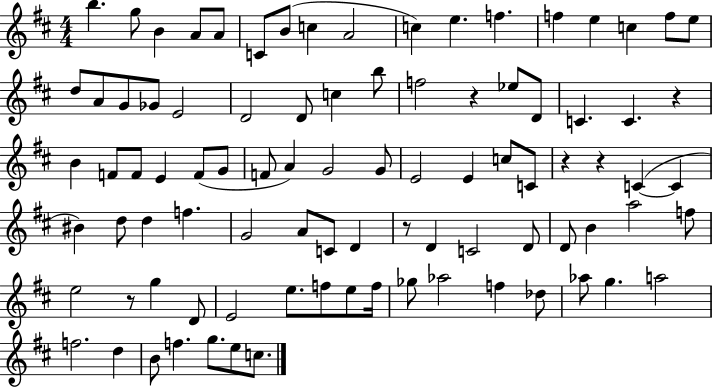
{
  \clef treble
  \numericTimeSignature
  \time 4/4
  \key d \major
  b''4. g''8 b'4 a'8 a'8 | c'8 b'8( c''4 a'2 | c''4) e''4. f''4. | f''4 e''4 c''4 f''8 e''8 | \break d''8 a'8 g'8 ges'8 e'2 | d'2 d'8 c''4 b''8 | f''2 r4 ees''8 d'8 | c'4. c'4. r4 | \break b'4 f'8 f'8 e'4 f'8( g'8 | f'8 a'4) g'2 g'8 | e'2 e'4 c''8 c'8 | r4 r4 c'4~( c'4 | \break bis'4) d''8 d''4 f''4. | g'2 a'8 c'8 d'4 | r8 d'4 c'2 d'8 | d'8 b'4 a''2 f''8 | \break e''2 r8 g''4 d'8 | e'2 e''8. f''8 e''8 f''16 | ges''8 aes''2 f''4 des''8 | aes''8 g''4. a''2 | \break f''2. d''4 | b'8 f''4. g''8. e''8 c''8. | \bar "|."
}